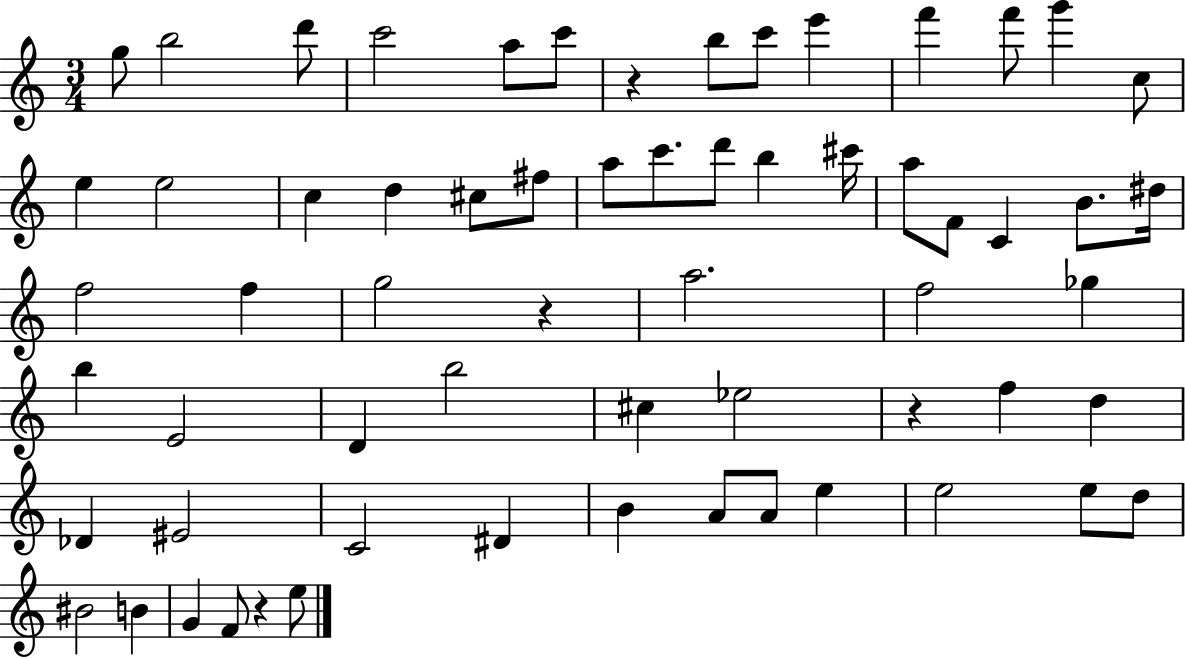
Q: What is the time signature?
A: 3/4